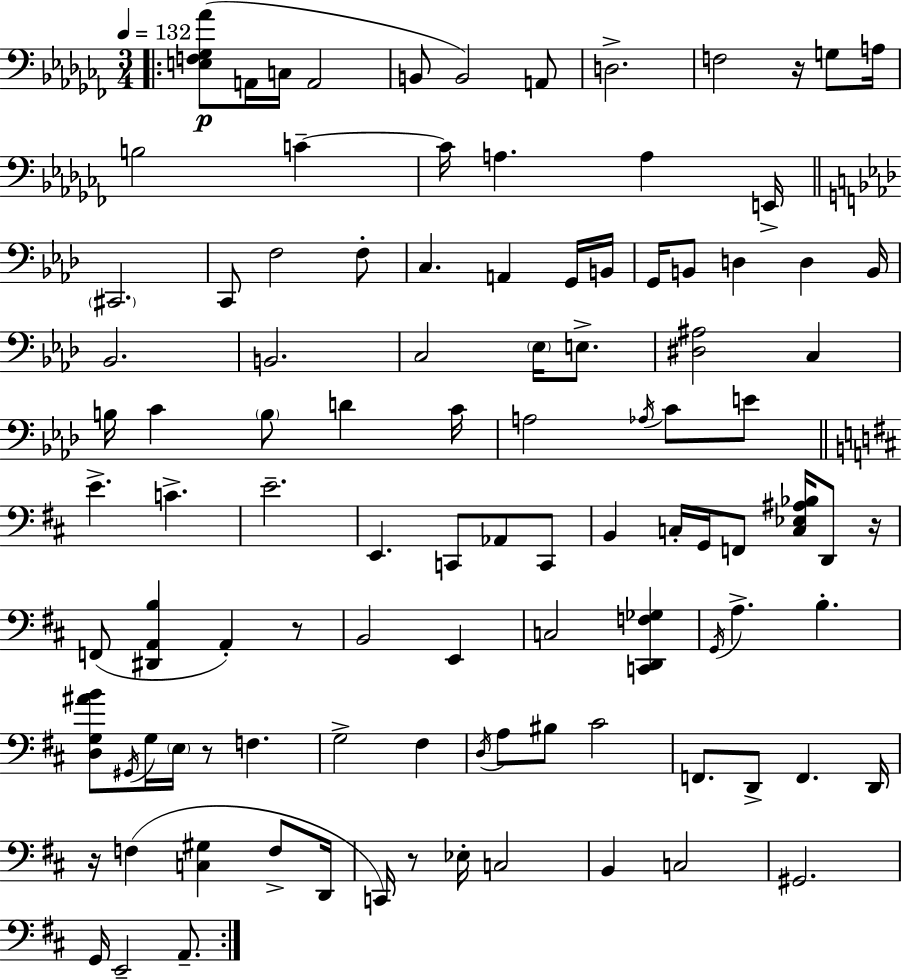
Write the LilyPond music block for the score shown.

{
  \clef bass
  \numericTimeSignature
  \time 3/4
  \key aes \minor
  \tempo 4 = 132
  \repeat volta 2 { \bar ".|:" <e f ges aes'>8(\p a,16 c16 a,2 | b,8 b,2) a,8 | d2.-> | f2 r16 g8 a16 | \break b2 c'4--~ | c'16 a4. a4 e,16-> | \bar "||" \break \key f \minor \parenthesize cis,2. | c,8 f2 f8-. | c4. a,4 g,16 b,16 | g,16 b,8 d4 d4 b,16 | \break bes,2. | b,2. | c2 \parenthesize ees16 e8.-> | <dis ais>2 c4 | \break b16 c'4 \parenthesize b8 d'4 c'16 | a2 \acciaccatura { aes16 } c'8 e'8 | \bar "||" \break \key d \major e'4.-> c'4.-> | e'2.-- | e,4. c,8 aes,8 c,8 | b,4 c16-. g,16 f,8 <c ees ais bes>16 d,8 r16 | \break f,8( <dis, a, b>4 a,4-.) r8 | b,2 e,4 | c2 <c, d, f ges>4 | \acciaccatura { g,16 } a4.-> b4.-. | \break <d g ais' b'>8 \acciaccatura { gis,16 } g16 \parenthesize e16 r8 f4. | g2-> fis4 | \acciaccatura { d16 } a8 bis8 cis'2 | f,8. d,8-> f,4. d,16 | \break r16 f4( <c gis>4 f8-> d,16 | c,16) r8 ees16-. c2 | b,4 c2 | gis,2. | \break g,16 e,2-- a,8.-- | }
}